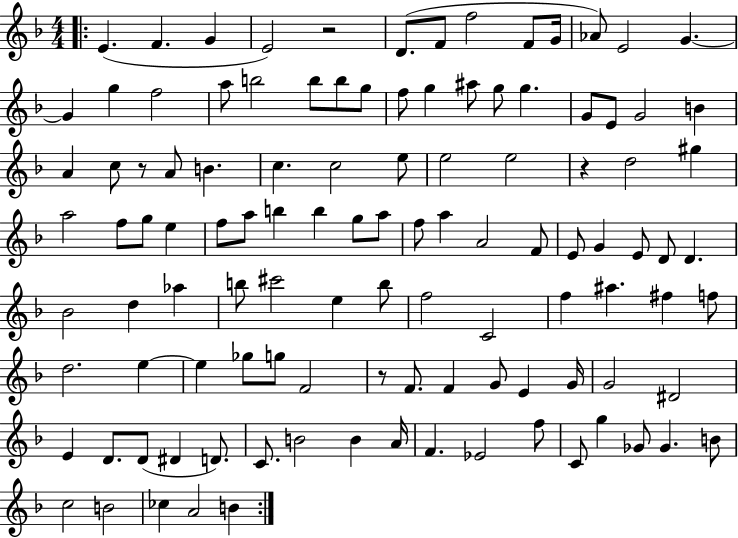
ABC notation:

X:1
T:
M:4/4
L:1/8
K:F
|: (E3 F3 G2 | E4) z4 | (D3/2 F f4 F G/2 | _A) E4 G3- |
G2 g2 f4 | a =b4 =b =b g | f g2 ^a g g3 | G E G4 =B2 |
A2 c z A =B3 | c3 c4 e | e4 e4 | z2 d4 ^g2 |
a4 f g e2 | f a =b2 =b2 g a | f a2 A4 F | E G2 E D D3 |
B4 d2 _a2 | =b ^c'4 e2 =b | f4 C4 | f2 ^a3 ^f2 =f |
d6 e2- | e2 _g =g F4 | z F3/2 F2 G E2 G/2 | G4 ^D4 |
E2 D3/2 (D ^D2 =D3/2) | C3/2 =B4 =B2 A/2 | F3 _E4 f | C g2 _G _G3 =B |
c4 =B4 | _c2 A4 =B2 :|